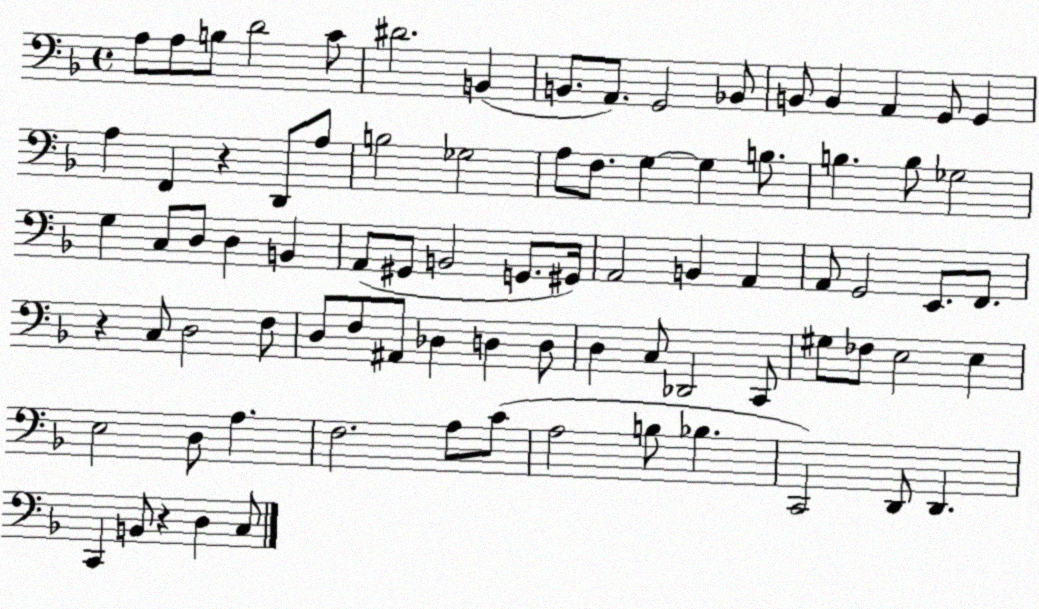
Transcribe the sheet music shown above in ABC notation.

X:1
T:
M:C
L:1/8
K:F clef=bass
A, A, =B, D4 C | ^D6 (=B,,2 | =B,,3/2 A,,3/2) G,,4 _B,, | =B,, =B,,2 A,,2 G,, G,,2 |
A,2 F,,2 z2 D,, A, | =B,4 _G,4 | A, F,3/2 G,2- G,2 =B,3/2 | =B,3 =B, _G,4 |
G,2 C, D, D,2 =B,,2 | (A,, ^G,, =B,,4 =G,,3/2 ^G,,/2) | A,,4 =B,,2 A,,2 | A,, G,,4 E,,3/2 F,,3/2 |
z2 C, D,4 F, | D, F, ^A,, _D,2 =D,2 =D, | D,2 C, _D,,4 C,, | ^G, _F, E,4 E,2 |
E,4 D, A,3 | F,6 A, (C | A,4 =B, _B,3 | C,,4) D,, D,,3 |
C,,2 =B,, z2 D,2 C, |]